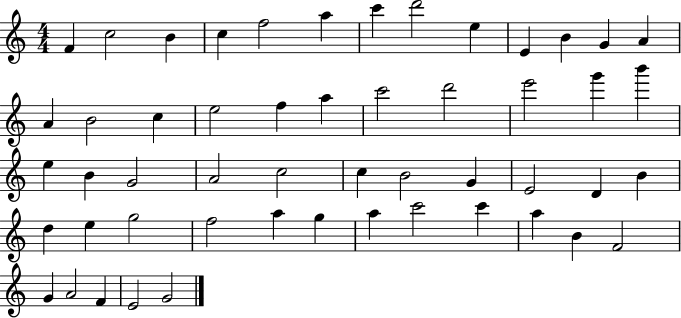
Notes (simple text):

F4/q C5/h B4/q C5/q F5/h A5/q C6/q D6/h E5/q E4/q B4/q G4/q A4/q A4/q B4/h C5/q E5/h F5/q A5/q C6/h D6/h E6/h G6/q B6/q E5/q B4/q G4/h A4/h C5/h C5/q B4/h G4/q E4/h D4/q B4/q D5/q E5/q G5/h F5/h A5/q G5/q A5/q C6/h C6/q A5/q B4/q F4/h G4/q A4/h F4/q E4/h G4/h